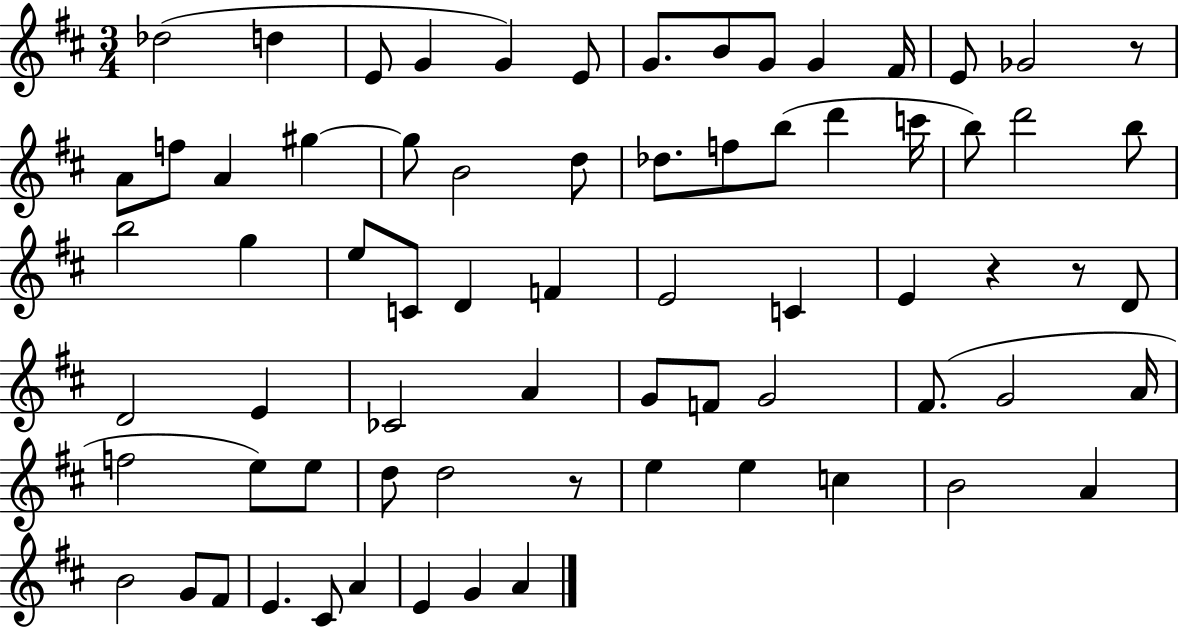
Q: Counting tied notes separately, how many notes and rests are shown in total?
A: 71